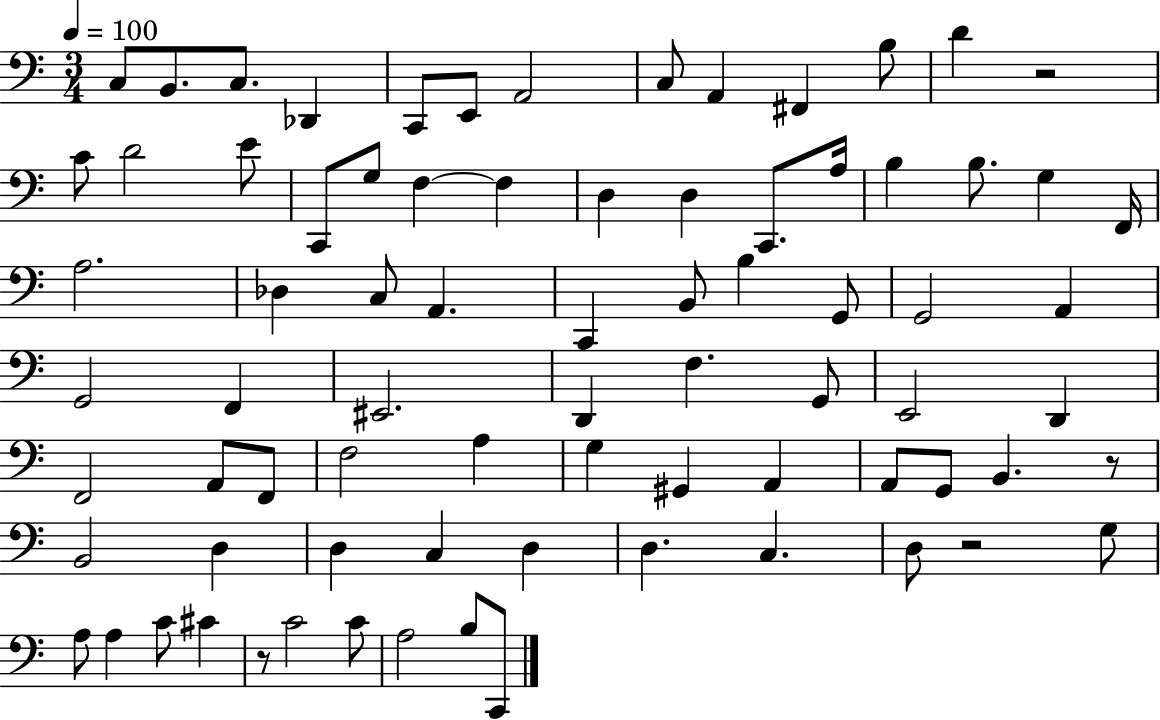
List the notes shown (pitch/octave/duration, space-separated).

C3/e B2/e. C3/e. Db2/q C2/e E2/e A2/h C3/e A2/q F#2/q B3/e D4/q R/h C4/e D4/h E4/e C2/e G3/e F3/q F3/q D3/q D3/q C2/e. A3/s B3/q B3/e. G3/q F2/s A3/h. Db3/q C3/e A2/q. C2/q B2/e B3/q G2/e G2/h A2/q G2/h F2/q E#2/h. D2/q F3/q. G2/e E2/h D2/q F2/h A2/e F2/e F3/h A3/q G3/q G#2/q A2/q A2/e G2/e B2/q. R/e B2/h D3/q D3/q C3/q D3/q D3/q. C3/q. D3/e R/h G3/e A3/e A3/q C4/e C#4/q R/e C4/h C4/e A3/h B3/e C2/e